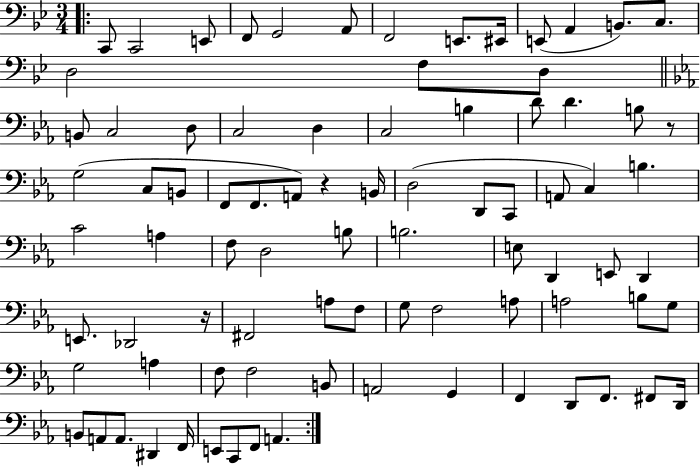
C2/e C2/h E2/e F2/e G2/h A2/e F2/h E2/e. E#2/s E2/e A2/q B2/e. C3/e. D3/h F3/e D3/e B2/e C3/h D3/e C3/h D3/q C3/h B3/q D4/e D4/q. B3/e R/e G3/h C3/e B2/e F2/e F2/e. A2/e R/q B2/s D3/h D2/e C2/e A2/e C3/q B3/q. C4/h A3/q F3/e D3/h B3/e B3/h. E3/e D2/q E2/e D2/q E2/e. Db2/h R/s F#2/h A3/e F3/e G3/e F3/h A3/e A3/h B3/e G3/e G3/h A3/q F3/e F3/h B2/e A2/h G2/q F2/q D2/e F2/e. F#2/e D2/s B2/e A2/e A2/e. D#2/q F2/s E2/e C2/e F2/e A2/q.